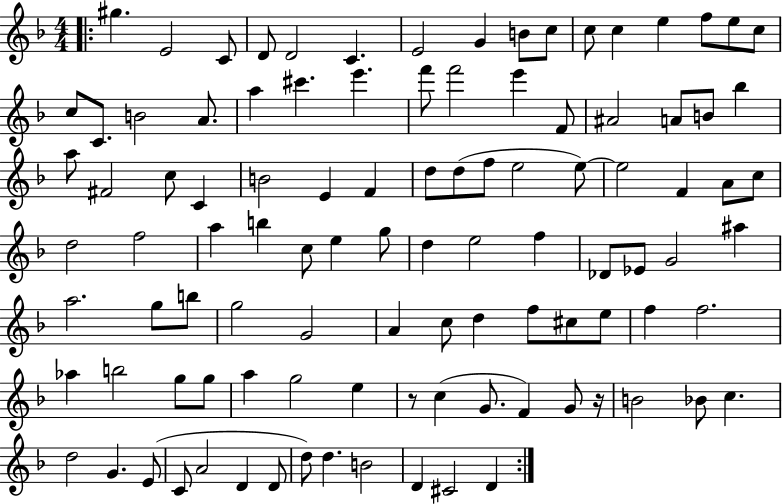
{
  \clef treble
  \numericTimeSignature
  \time 4/4
  \key f \major
  \repeat volta 2 { \bar ".|:" gis''4. e'2 c'8 | d'8 d'2 c'4. | e'2 g'4 b'8 c''8 | c''8 c''4 e''4 f''8 e''8 c''8 | \break c''8 c'8. b'2 a'8. | a''4 cis'''4. e'''4. | f'''8 f'''2 e'''4 f'8 | ais'2 a'8 b'8 bes''4 | \break a''8 fis'2 c''8 c'4 | b'2 e'4 f'4 | d''8 d''8( f''8 e''2 e''8~) | e''2 f'4 a'8 c''8 | \break d''2 f''2 | a''4 b''4 c''8 e''4 g''8 | d''4 e''2 f''4 | des'8 ees'8 g'2 ais''4 | \break a''2. g''8 b''8 | g''2 g'2 | a'4 c''8 d''4 f''8 cis''8 e''8 | f''4 f''2. | \break aes''4 b''2 g''8 g''8 | a''4 g''2 e''4 | r8 c''4( g'8. f'4) g'8 r16 | b'2 bes'8 c''4. | \break d''2 g'4. e'8( | c'8 a'2 d'4 d'8 | d''8) d''4. b'2 | d'4 cis'2 d'4 | \break }
}